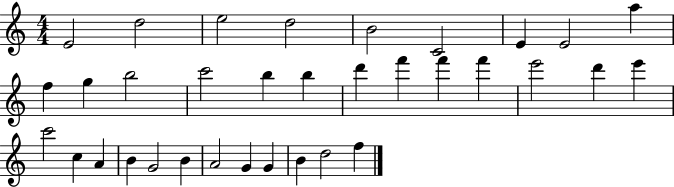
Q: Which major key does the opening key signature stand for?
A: C major